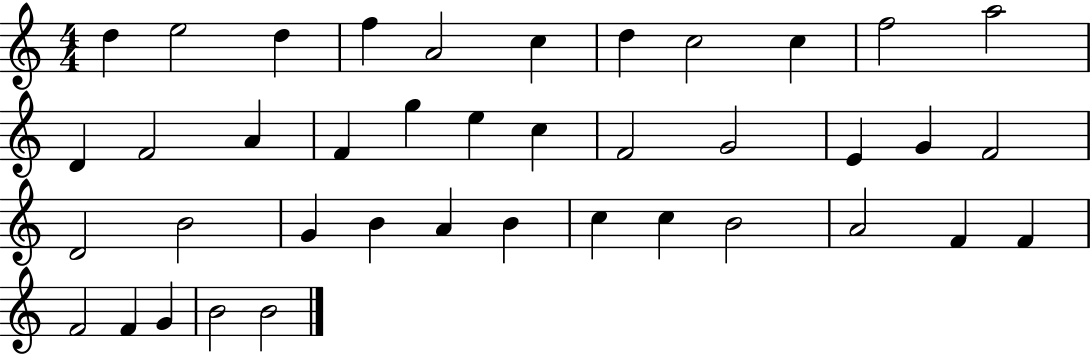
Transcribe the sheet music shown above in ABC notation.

X:1
T:
M:4/4
L:1/8
K:C
d2 e4 d2 | f2 A4 c2 | d2 c4 c2 | f4 a4 |
D2 F4 A2 | F2 g2 e2 c2 | F4 G4 | E2 G2 F4 |
D4 B4 | G2 B2 A2 B2 | c2 c2 B4 | A4 F2 F2 |
F4 F2 G2 | B4 B4 |]